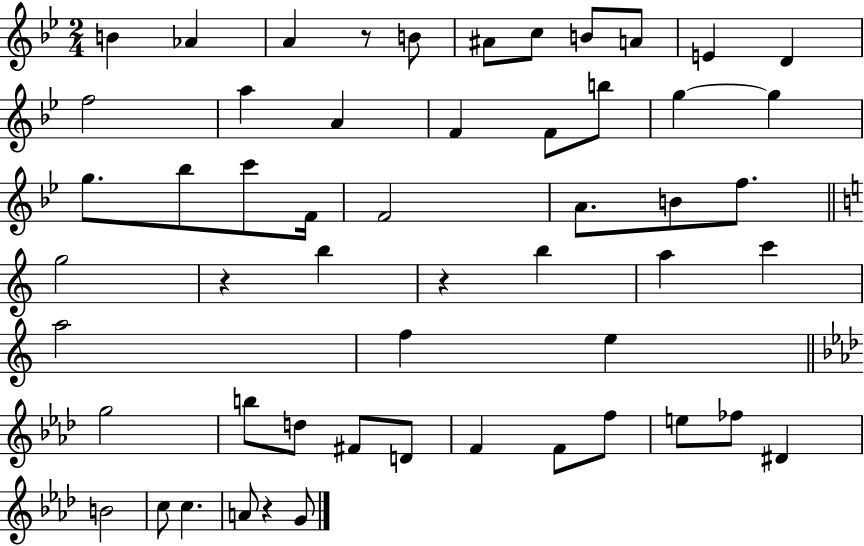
{
  \clef treble
  \numericTimeSignature
  \time 2/4
  \key bes \major
  b'4 aes'4 | a'4 r8 b'8 | ais'8 c''8 b'8 a'8 | e'4 d'4 | \break f''2 | a''4 a'4 | f'4 f'8 b''8 | g''4~ g''4 | \break g''8. bes''8 c'''8 f'16 | f'2 | a'8. b'8 f''8. | \bar "||" \break \key c \major g''2 | r4 b''4 | r4 b''4 | a''4 c'''4 | \break a''2 | f''4 e''4 | \bar "||" \break \key aes \major g''2 | b''8 d''8 fis'8 d'8 | f'4 f'8 f''8 | e''8 fes''8 dis'4 | \break b'2 | c''8 c''4. | a'8 r4 g'8 | \bar "|."
}